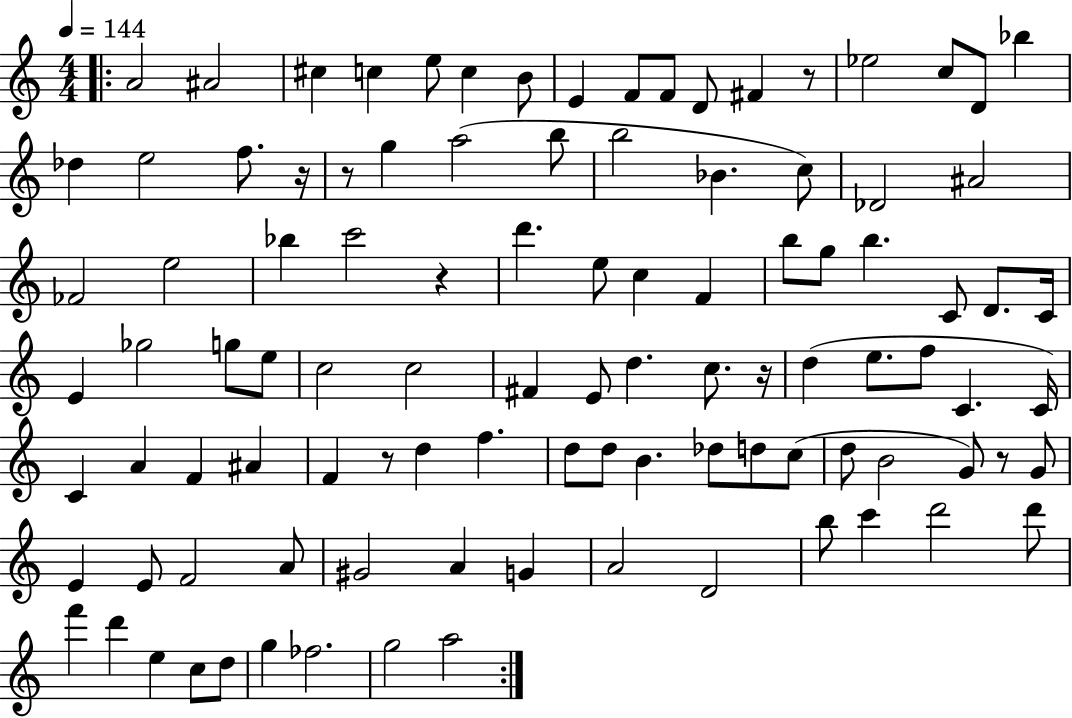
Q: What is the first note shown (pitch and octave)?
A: A4